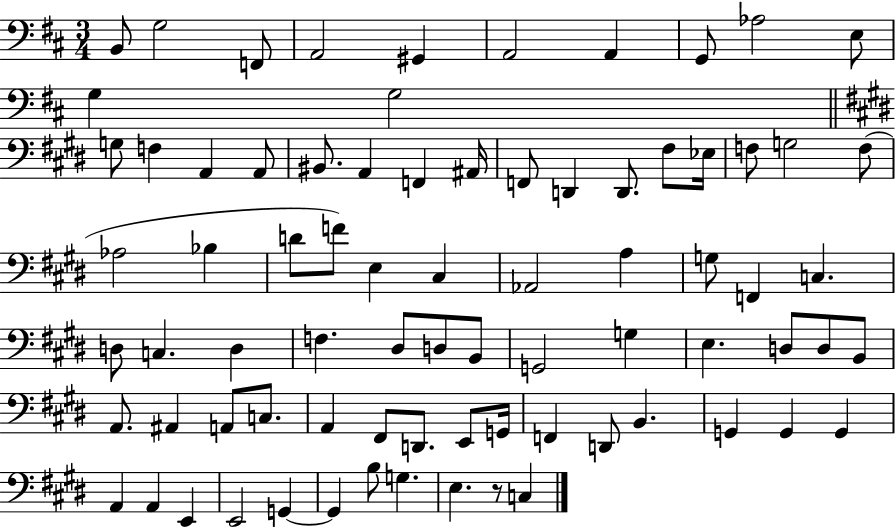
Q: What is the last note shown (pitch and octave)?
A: C3